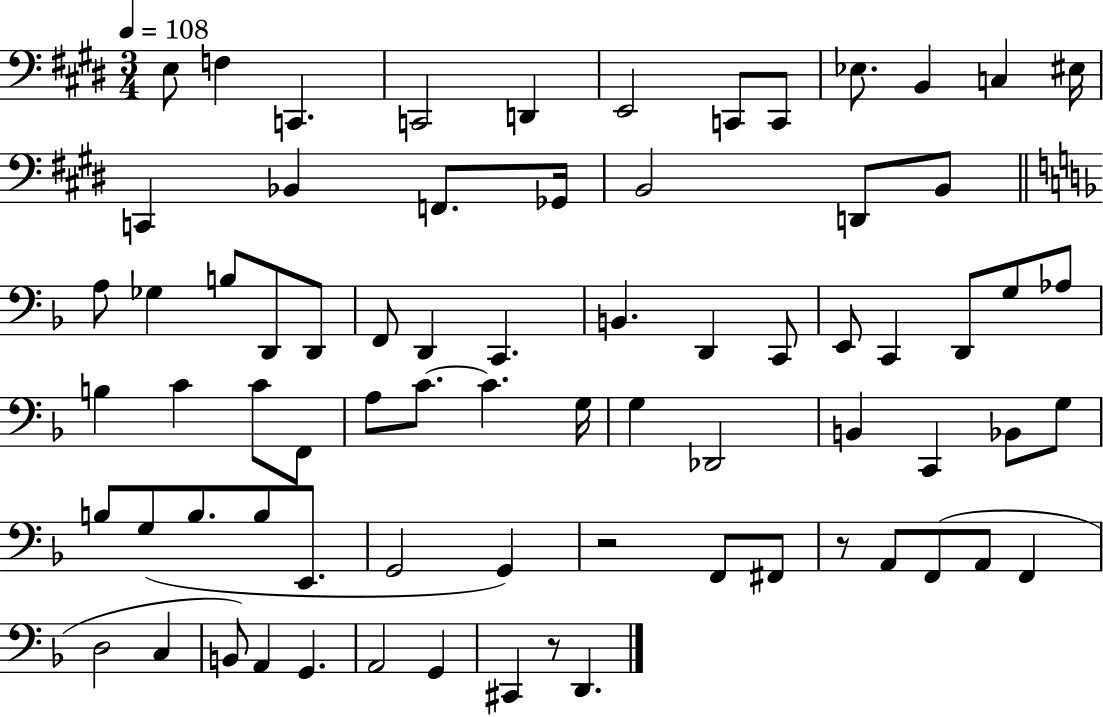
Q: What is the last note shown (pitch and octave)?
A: D2